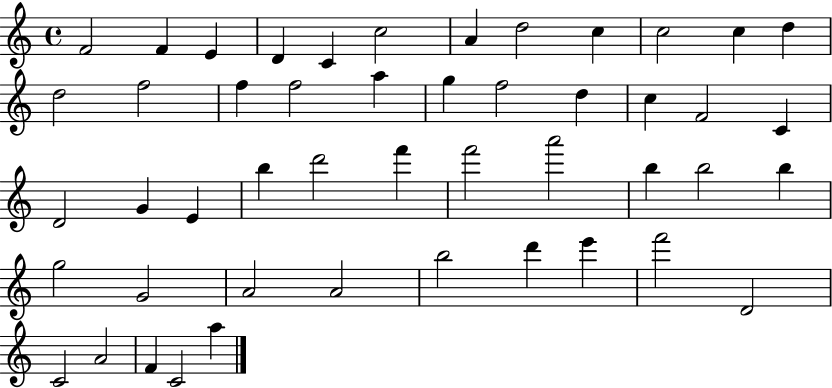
X:1
T:
M:C
L:1/8
K:C
F4 F2 E2 | D2 C2 c4 | A2 d4 c2 | c4 c2 d2 |
d4 f4 | f2 f4 a2 | g2 f4 d2 | c2 F4 C2 |
D4 G2 E2 | b2 d'4 f'2 | f'4 a'4 | b2 b4 b2 |
g4 G4 | A4 A4 | b4 d'2 e'2 | f'4 D4 |
C4 A4 | F2 C4 a2 |]